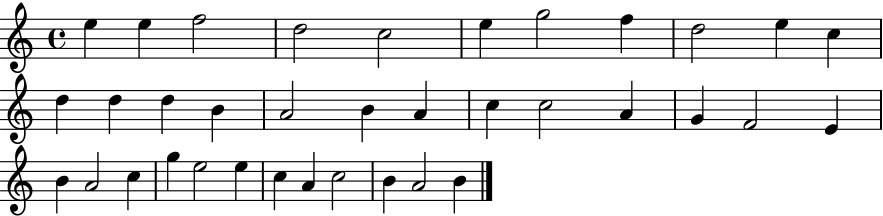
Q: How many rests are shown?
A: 0